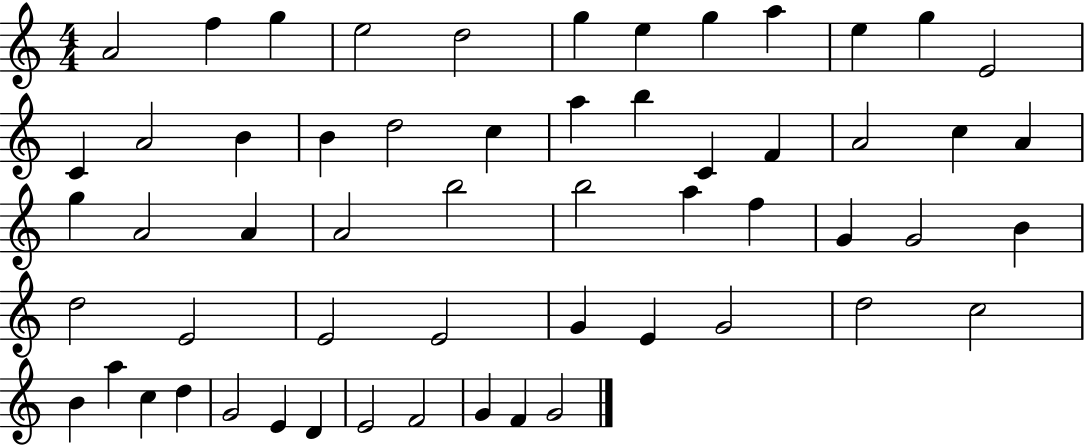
{
  \clef treble
  \numericTimeSignature
  \time 4/4
  \key c \major
  a'2 f''4 g''4 | e''2 d''2 | g''4 e''4 g''4 a''4 | e''4 g''4 e'2 | \break c'4 a'2 b'4 | b'4 d''2 c''4 | a''4 b''4 c'4 f'4 | a'2 c''4 a'4 | \break g''4 a'2 a'4 | a'2 b''2 | b''2 a''4 f''4 | g'4 g'2 b'4 | \break d''2 e'2 | e'2 e'2 | g'4 e'4 g'2 | d''2 c''2 | \break b'4 a''4 c''4 d''4 | g'2 e'4 d'4 | e'2 f'2 | g'4 f'4 g'2 | \break \bar "|."
}